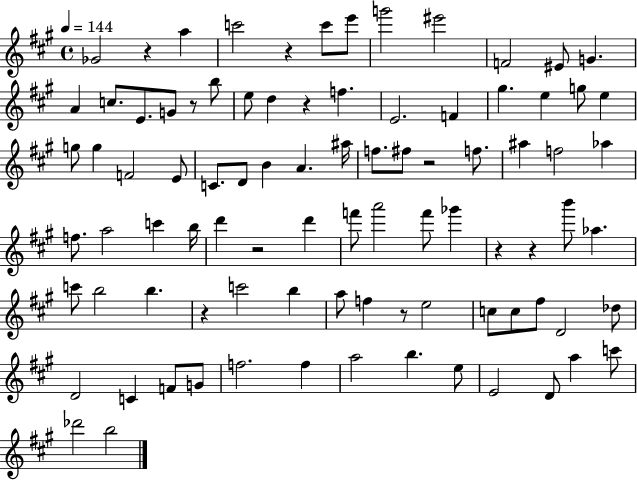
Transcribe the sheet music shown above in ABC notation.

X:1
T:
M:C
L:1/8
Q:1/4=144
K:A
_G4 z2 a2 | =c'4 z2 =c' e' | =g'4 ^e'4 | =F4 ^E =G3 |
A2 =c3/2 E3/2 =G z b | e d2 z2 =f3 | E6 =F2 | g3 e2 =g e2 |
=g =g2 =F4 E | =C3/2 D B2 A3 ^a/2 | =f3/2 ^f z4 =f3/2 | ^a2 =f4 _a2 |
=f3/2 a4 =c'2 b/2 | d'2 z4 d'2 | =f' a'4 =f' _g'2 | z2 z2 b' _a3 |
=c' b4 b3 | z2 =c'4 b2 | a =f2 z e4 | =c =c f D4 _d |
D4 =C2 =F =G | =f6 =f2 | a4 b3 e | E4 D a2 =c' |
_d'4 b4 |]